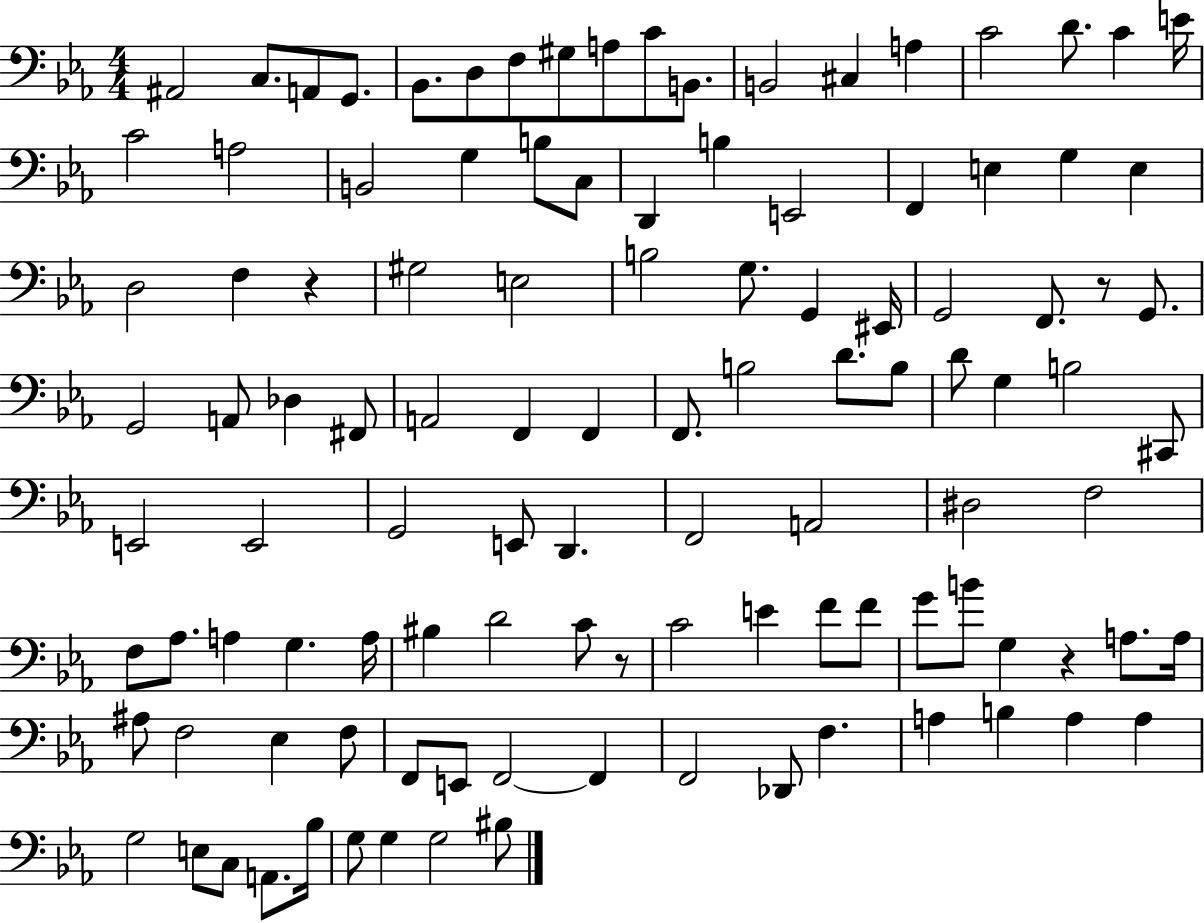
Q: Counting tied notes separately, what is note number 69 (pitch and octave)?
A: A3